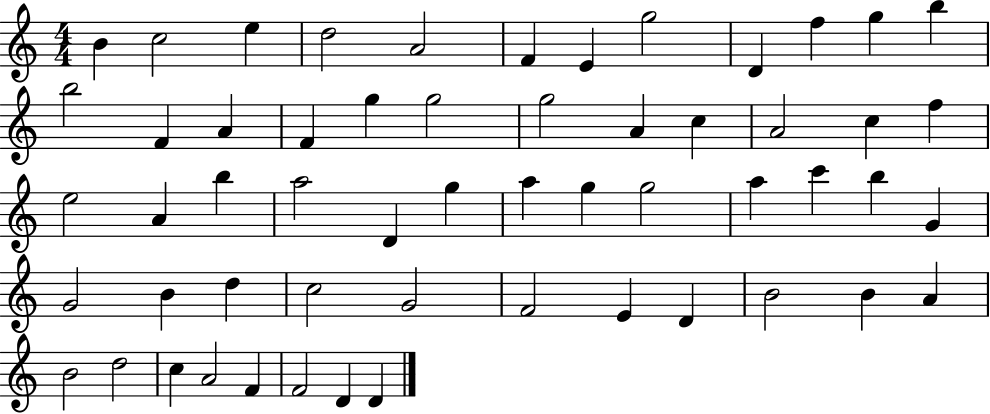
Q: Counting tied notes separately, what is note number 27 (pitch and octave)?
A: B5